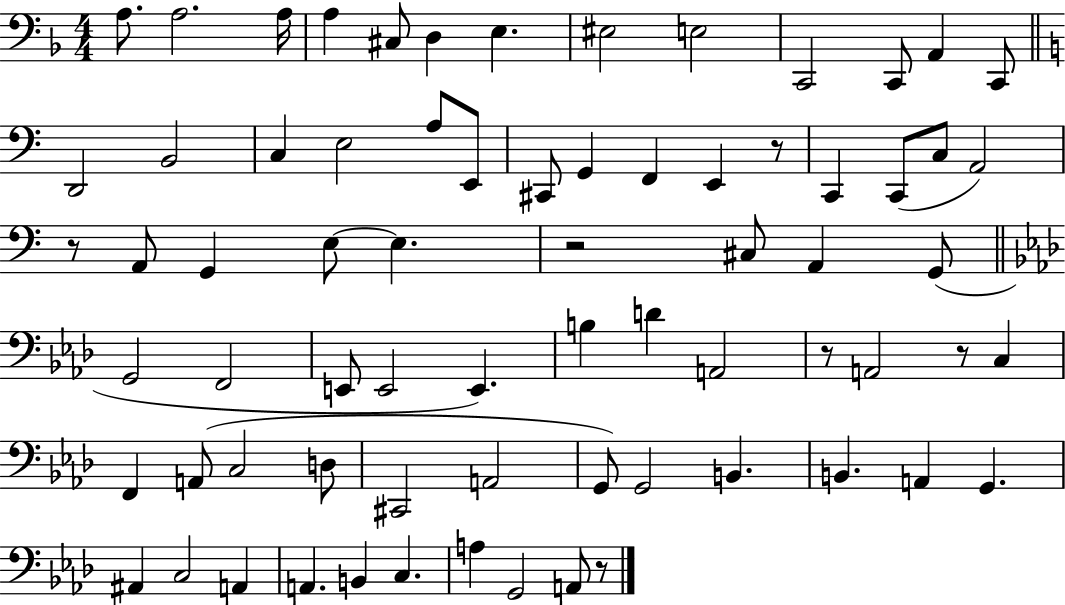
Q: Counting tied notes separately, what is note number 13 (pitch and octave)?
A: C2